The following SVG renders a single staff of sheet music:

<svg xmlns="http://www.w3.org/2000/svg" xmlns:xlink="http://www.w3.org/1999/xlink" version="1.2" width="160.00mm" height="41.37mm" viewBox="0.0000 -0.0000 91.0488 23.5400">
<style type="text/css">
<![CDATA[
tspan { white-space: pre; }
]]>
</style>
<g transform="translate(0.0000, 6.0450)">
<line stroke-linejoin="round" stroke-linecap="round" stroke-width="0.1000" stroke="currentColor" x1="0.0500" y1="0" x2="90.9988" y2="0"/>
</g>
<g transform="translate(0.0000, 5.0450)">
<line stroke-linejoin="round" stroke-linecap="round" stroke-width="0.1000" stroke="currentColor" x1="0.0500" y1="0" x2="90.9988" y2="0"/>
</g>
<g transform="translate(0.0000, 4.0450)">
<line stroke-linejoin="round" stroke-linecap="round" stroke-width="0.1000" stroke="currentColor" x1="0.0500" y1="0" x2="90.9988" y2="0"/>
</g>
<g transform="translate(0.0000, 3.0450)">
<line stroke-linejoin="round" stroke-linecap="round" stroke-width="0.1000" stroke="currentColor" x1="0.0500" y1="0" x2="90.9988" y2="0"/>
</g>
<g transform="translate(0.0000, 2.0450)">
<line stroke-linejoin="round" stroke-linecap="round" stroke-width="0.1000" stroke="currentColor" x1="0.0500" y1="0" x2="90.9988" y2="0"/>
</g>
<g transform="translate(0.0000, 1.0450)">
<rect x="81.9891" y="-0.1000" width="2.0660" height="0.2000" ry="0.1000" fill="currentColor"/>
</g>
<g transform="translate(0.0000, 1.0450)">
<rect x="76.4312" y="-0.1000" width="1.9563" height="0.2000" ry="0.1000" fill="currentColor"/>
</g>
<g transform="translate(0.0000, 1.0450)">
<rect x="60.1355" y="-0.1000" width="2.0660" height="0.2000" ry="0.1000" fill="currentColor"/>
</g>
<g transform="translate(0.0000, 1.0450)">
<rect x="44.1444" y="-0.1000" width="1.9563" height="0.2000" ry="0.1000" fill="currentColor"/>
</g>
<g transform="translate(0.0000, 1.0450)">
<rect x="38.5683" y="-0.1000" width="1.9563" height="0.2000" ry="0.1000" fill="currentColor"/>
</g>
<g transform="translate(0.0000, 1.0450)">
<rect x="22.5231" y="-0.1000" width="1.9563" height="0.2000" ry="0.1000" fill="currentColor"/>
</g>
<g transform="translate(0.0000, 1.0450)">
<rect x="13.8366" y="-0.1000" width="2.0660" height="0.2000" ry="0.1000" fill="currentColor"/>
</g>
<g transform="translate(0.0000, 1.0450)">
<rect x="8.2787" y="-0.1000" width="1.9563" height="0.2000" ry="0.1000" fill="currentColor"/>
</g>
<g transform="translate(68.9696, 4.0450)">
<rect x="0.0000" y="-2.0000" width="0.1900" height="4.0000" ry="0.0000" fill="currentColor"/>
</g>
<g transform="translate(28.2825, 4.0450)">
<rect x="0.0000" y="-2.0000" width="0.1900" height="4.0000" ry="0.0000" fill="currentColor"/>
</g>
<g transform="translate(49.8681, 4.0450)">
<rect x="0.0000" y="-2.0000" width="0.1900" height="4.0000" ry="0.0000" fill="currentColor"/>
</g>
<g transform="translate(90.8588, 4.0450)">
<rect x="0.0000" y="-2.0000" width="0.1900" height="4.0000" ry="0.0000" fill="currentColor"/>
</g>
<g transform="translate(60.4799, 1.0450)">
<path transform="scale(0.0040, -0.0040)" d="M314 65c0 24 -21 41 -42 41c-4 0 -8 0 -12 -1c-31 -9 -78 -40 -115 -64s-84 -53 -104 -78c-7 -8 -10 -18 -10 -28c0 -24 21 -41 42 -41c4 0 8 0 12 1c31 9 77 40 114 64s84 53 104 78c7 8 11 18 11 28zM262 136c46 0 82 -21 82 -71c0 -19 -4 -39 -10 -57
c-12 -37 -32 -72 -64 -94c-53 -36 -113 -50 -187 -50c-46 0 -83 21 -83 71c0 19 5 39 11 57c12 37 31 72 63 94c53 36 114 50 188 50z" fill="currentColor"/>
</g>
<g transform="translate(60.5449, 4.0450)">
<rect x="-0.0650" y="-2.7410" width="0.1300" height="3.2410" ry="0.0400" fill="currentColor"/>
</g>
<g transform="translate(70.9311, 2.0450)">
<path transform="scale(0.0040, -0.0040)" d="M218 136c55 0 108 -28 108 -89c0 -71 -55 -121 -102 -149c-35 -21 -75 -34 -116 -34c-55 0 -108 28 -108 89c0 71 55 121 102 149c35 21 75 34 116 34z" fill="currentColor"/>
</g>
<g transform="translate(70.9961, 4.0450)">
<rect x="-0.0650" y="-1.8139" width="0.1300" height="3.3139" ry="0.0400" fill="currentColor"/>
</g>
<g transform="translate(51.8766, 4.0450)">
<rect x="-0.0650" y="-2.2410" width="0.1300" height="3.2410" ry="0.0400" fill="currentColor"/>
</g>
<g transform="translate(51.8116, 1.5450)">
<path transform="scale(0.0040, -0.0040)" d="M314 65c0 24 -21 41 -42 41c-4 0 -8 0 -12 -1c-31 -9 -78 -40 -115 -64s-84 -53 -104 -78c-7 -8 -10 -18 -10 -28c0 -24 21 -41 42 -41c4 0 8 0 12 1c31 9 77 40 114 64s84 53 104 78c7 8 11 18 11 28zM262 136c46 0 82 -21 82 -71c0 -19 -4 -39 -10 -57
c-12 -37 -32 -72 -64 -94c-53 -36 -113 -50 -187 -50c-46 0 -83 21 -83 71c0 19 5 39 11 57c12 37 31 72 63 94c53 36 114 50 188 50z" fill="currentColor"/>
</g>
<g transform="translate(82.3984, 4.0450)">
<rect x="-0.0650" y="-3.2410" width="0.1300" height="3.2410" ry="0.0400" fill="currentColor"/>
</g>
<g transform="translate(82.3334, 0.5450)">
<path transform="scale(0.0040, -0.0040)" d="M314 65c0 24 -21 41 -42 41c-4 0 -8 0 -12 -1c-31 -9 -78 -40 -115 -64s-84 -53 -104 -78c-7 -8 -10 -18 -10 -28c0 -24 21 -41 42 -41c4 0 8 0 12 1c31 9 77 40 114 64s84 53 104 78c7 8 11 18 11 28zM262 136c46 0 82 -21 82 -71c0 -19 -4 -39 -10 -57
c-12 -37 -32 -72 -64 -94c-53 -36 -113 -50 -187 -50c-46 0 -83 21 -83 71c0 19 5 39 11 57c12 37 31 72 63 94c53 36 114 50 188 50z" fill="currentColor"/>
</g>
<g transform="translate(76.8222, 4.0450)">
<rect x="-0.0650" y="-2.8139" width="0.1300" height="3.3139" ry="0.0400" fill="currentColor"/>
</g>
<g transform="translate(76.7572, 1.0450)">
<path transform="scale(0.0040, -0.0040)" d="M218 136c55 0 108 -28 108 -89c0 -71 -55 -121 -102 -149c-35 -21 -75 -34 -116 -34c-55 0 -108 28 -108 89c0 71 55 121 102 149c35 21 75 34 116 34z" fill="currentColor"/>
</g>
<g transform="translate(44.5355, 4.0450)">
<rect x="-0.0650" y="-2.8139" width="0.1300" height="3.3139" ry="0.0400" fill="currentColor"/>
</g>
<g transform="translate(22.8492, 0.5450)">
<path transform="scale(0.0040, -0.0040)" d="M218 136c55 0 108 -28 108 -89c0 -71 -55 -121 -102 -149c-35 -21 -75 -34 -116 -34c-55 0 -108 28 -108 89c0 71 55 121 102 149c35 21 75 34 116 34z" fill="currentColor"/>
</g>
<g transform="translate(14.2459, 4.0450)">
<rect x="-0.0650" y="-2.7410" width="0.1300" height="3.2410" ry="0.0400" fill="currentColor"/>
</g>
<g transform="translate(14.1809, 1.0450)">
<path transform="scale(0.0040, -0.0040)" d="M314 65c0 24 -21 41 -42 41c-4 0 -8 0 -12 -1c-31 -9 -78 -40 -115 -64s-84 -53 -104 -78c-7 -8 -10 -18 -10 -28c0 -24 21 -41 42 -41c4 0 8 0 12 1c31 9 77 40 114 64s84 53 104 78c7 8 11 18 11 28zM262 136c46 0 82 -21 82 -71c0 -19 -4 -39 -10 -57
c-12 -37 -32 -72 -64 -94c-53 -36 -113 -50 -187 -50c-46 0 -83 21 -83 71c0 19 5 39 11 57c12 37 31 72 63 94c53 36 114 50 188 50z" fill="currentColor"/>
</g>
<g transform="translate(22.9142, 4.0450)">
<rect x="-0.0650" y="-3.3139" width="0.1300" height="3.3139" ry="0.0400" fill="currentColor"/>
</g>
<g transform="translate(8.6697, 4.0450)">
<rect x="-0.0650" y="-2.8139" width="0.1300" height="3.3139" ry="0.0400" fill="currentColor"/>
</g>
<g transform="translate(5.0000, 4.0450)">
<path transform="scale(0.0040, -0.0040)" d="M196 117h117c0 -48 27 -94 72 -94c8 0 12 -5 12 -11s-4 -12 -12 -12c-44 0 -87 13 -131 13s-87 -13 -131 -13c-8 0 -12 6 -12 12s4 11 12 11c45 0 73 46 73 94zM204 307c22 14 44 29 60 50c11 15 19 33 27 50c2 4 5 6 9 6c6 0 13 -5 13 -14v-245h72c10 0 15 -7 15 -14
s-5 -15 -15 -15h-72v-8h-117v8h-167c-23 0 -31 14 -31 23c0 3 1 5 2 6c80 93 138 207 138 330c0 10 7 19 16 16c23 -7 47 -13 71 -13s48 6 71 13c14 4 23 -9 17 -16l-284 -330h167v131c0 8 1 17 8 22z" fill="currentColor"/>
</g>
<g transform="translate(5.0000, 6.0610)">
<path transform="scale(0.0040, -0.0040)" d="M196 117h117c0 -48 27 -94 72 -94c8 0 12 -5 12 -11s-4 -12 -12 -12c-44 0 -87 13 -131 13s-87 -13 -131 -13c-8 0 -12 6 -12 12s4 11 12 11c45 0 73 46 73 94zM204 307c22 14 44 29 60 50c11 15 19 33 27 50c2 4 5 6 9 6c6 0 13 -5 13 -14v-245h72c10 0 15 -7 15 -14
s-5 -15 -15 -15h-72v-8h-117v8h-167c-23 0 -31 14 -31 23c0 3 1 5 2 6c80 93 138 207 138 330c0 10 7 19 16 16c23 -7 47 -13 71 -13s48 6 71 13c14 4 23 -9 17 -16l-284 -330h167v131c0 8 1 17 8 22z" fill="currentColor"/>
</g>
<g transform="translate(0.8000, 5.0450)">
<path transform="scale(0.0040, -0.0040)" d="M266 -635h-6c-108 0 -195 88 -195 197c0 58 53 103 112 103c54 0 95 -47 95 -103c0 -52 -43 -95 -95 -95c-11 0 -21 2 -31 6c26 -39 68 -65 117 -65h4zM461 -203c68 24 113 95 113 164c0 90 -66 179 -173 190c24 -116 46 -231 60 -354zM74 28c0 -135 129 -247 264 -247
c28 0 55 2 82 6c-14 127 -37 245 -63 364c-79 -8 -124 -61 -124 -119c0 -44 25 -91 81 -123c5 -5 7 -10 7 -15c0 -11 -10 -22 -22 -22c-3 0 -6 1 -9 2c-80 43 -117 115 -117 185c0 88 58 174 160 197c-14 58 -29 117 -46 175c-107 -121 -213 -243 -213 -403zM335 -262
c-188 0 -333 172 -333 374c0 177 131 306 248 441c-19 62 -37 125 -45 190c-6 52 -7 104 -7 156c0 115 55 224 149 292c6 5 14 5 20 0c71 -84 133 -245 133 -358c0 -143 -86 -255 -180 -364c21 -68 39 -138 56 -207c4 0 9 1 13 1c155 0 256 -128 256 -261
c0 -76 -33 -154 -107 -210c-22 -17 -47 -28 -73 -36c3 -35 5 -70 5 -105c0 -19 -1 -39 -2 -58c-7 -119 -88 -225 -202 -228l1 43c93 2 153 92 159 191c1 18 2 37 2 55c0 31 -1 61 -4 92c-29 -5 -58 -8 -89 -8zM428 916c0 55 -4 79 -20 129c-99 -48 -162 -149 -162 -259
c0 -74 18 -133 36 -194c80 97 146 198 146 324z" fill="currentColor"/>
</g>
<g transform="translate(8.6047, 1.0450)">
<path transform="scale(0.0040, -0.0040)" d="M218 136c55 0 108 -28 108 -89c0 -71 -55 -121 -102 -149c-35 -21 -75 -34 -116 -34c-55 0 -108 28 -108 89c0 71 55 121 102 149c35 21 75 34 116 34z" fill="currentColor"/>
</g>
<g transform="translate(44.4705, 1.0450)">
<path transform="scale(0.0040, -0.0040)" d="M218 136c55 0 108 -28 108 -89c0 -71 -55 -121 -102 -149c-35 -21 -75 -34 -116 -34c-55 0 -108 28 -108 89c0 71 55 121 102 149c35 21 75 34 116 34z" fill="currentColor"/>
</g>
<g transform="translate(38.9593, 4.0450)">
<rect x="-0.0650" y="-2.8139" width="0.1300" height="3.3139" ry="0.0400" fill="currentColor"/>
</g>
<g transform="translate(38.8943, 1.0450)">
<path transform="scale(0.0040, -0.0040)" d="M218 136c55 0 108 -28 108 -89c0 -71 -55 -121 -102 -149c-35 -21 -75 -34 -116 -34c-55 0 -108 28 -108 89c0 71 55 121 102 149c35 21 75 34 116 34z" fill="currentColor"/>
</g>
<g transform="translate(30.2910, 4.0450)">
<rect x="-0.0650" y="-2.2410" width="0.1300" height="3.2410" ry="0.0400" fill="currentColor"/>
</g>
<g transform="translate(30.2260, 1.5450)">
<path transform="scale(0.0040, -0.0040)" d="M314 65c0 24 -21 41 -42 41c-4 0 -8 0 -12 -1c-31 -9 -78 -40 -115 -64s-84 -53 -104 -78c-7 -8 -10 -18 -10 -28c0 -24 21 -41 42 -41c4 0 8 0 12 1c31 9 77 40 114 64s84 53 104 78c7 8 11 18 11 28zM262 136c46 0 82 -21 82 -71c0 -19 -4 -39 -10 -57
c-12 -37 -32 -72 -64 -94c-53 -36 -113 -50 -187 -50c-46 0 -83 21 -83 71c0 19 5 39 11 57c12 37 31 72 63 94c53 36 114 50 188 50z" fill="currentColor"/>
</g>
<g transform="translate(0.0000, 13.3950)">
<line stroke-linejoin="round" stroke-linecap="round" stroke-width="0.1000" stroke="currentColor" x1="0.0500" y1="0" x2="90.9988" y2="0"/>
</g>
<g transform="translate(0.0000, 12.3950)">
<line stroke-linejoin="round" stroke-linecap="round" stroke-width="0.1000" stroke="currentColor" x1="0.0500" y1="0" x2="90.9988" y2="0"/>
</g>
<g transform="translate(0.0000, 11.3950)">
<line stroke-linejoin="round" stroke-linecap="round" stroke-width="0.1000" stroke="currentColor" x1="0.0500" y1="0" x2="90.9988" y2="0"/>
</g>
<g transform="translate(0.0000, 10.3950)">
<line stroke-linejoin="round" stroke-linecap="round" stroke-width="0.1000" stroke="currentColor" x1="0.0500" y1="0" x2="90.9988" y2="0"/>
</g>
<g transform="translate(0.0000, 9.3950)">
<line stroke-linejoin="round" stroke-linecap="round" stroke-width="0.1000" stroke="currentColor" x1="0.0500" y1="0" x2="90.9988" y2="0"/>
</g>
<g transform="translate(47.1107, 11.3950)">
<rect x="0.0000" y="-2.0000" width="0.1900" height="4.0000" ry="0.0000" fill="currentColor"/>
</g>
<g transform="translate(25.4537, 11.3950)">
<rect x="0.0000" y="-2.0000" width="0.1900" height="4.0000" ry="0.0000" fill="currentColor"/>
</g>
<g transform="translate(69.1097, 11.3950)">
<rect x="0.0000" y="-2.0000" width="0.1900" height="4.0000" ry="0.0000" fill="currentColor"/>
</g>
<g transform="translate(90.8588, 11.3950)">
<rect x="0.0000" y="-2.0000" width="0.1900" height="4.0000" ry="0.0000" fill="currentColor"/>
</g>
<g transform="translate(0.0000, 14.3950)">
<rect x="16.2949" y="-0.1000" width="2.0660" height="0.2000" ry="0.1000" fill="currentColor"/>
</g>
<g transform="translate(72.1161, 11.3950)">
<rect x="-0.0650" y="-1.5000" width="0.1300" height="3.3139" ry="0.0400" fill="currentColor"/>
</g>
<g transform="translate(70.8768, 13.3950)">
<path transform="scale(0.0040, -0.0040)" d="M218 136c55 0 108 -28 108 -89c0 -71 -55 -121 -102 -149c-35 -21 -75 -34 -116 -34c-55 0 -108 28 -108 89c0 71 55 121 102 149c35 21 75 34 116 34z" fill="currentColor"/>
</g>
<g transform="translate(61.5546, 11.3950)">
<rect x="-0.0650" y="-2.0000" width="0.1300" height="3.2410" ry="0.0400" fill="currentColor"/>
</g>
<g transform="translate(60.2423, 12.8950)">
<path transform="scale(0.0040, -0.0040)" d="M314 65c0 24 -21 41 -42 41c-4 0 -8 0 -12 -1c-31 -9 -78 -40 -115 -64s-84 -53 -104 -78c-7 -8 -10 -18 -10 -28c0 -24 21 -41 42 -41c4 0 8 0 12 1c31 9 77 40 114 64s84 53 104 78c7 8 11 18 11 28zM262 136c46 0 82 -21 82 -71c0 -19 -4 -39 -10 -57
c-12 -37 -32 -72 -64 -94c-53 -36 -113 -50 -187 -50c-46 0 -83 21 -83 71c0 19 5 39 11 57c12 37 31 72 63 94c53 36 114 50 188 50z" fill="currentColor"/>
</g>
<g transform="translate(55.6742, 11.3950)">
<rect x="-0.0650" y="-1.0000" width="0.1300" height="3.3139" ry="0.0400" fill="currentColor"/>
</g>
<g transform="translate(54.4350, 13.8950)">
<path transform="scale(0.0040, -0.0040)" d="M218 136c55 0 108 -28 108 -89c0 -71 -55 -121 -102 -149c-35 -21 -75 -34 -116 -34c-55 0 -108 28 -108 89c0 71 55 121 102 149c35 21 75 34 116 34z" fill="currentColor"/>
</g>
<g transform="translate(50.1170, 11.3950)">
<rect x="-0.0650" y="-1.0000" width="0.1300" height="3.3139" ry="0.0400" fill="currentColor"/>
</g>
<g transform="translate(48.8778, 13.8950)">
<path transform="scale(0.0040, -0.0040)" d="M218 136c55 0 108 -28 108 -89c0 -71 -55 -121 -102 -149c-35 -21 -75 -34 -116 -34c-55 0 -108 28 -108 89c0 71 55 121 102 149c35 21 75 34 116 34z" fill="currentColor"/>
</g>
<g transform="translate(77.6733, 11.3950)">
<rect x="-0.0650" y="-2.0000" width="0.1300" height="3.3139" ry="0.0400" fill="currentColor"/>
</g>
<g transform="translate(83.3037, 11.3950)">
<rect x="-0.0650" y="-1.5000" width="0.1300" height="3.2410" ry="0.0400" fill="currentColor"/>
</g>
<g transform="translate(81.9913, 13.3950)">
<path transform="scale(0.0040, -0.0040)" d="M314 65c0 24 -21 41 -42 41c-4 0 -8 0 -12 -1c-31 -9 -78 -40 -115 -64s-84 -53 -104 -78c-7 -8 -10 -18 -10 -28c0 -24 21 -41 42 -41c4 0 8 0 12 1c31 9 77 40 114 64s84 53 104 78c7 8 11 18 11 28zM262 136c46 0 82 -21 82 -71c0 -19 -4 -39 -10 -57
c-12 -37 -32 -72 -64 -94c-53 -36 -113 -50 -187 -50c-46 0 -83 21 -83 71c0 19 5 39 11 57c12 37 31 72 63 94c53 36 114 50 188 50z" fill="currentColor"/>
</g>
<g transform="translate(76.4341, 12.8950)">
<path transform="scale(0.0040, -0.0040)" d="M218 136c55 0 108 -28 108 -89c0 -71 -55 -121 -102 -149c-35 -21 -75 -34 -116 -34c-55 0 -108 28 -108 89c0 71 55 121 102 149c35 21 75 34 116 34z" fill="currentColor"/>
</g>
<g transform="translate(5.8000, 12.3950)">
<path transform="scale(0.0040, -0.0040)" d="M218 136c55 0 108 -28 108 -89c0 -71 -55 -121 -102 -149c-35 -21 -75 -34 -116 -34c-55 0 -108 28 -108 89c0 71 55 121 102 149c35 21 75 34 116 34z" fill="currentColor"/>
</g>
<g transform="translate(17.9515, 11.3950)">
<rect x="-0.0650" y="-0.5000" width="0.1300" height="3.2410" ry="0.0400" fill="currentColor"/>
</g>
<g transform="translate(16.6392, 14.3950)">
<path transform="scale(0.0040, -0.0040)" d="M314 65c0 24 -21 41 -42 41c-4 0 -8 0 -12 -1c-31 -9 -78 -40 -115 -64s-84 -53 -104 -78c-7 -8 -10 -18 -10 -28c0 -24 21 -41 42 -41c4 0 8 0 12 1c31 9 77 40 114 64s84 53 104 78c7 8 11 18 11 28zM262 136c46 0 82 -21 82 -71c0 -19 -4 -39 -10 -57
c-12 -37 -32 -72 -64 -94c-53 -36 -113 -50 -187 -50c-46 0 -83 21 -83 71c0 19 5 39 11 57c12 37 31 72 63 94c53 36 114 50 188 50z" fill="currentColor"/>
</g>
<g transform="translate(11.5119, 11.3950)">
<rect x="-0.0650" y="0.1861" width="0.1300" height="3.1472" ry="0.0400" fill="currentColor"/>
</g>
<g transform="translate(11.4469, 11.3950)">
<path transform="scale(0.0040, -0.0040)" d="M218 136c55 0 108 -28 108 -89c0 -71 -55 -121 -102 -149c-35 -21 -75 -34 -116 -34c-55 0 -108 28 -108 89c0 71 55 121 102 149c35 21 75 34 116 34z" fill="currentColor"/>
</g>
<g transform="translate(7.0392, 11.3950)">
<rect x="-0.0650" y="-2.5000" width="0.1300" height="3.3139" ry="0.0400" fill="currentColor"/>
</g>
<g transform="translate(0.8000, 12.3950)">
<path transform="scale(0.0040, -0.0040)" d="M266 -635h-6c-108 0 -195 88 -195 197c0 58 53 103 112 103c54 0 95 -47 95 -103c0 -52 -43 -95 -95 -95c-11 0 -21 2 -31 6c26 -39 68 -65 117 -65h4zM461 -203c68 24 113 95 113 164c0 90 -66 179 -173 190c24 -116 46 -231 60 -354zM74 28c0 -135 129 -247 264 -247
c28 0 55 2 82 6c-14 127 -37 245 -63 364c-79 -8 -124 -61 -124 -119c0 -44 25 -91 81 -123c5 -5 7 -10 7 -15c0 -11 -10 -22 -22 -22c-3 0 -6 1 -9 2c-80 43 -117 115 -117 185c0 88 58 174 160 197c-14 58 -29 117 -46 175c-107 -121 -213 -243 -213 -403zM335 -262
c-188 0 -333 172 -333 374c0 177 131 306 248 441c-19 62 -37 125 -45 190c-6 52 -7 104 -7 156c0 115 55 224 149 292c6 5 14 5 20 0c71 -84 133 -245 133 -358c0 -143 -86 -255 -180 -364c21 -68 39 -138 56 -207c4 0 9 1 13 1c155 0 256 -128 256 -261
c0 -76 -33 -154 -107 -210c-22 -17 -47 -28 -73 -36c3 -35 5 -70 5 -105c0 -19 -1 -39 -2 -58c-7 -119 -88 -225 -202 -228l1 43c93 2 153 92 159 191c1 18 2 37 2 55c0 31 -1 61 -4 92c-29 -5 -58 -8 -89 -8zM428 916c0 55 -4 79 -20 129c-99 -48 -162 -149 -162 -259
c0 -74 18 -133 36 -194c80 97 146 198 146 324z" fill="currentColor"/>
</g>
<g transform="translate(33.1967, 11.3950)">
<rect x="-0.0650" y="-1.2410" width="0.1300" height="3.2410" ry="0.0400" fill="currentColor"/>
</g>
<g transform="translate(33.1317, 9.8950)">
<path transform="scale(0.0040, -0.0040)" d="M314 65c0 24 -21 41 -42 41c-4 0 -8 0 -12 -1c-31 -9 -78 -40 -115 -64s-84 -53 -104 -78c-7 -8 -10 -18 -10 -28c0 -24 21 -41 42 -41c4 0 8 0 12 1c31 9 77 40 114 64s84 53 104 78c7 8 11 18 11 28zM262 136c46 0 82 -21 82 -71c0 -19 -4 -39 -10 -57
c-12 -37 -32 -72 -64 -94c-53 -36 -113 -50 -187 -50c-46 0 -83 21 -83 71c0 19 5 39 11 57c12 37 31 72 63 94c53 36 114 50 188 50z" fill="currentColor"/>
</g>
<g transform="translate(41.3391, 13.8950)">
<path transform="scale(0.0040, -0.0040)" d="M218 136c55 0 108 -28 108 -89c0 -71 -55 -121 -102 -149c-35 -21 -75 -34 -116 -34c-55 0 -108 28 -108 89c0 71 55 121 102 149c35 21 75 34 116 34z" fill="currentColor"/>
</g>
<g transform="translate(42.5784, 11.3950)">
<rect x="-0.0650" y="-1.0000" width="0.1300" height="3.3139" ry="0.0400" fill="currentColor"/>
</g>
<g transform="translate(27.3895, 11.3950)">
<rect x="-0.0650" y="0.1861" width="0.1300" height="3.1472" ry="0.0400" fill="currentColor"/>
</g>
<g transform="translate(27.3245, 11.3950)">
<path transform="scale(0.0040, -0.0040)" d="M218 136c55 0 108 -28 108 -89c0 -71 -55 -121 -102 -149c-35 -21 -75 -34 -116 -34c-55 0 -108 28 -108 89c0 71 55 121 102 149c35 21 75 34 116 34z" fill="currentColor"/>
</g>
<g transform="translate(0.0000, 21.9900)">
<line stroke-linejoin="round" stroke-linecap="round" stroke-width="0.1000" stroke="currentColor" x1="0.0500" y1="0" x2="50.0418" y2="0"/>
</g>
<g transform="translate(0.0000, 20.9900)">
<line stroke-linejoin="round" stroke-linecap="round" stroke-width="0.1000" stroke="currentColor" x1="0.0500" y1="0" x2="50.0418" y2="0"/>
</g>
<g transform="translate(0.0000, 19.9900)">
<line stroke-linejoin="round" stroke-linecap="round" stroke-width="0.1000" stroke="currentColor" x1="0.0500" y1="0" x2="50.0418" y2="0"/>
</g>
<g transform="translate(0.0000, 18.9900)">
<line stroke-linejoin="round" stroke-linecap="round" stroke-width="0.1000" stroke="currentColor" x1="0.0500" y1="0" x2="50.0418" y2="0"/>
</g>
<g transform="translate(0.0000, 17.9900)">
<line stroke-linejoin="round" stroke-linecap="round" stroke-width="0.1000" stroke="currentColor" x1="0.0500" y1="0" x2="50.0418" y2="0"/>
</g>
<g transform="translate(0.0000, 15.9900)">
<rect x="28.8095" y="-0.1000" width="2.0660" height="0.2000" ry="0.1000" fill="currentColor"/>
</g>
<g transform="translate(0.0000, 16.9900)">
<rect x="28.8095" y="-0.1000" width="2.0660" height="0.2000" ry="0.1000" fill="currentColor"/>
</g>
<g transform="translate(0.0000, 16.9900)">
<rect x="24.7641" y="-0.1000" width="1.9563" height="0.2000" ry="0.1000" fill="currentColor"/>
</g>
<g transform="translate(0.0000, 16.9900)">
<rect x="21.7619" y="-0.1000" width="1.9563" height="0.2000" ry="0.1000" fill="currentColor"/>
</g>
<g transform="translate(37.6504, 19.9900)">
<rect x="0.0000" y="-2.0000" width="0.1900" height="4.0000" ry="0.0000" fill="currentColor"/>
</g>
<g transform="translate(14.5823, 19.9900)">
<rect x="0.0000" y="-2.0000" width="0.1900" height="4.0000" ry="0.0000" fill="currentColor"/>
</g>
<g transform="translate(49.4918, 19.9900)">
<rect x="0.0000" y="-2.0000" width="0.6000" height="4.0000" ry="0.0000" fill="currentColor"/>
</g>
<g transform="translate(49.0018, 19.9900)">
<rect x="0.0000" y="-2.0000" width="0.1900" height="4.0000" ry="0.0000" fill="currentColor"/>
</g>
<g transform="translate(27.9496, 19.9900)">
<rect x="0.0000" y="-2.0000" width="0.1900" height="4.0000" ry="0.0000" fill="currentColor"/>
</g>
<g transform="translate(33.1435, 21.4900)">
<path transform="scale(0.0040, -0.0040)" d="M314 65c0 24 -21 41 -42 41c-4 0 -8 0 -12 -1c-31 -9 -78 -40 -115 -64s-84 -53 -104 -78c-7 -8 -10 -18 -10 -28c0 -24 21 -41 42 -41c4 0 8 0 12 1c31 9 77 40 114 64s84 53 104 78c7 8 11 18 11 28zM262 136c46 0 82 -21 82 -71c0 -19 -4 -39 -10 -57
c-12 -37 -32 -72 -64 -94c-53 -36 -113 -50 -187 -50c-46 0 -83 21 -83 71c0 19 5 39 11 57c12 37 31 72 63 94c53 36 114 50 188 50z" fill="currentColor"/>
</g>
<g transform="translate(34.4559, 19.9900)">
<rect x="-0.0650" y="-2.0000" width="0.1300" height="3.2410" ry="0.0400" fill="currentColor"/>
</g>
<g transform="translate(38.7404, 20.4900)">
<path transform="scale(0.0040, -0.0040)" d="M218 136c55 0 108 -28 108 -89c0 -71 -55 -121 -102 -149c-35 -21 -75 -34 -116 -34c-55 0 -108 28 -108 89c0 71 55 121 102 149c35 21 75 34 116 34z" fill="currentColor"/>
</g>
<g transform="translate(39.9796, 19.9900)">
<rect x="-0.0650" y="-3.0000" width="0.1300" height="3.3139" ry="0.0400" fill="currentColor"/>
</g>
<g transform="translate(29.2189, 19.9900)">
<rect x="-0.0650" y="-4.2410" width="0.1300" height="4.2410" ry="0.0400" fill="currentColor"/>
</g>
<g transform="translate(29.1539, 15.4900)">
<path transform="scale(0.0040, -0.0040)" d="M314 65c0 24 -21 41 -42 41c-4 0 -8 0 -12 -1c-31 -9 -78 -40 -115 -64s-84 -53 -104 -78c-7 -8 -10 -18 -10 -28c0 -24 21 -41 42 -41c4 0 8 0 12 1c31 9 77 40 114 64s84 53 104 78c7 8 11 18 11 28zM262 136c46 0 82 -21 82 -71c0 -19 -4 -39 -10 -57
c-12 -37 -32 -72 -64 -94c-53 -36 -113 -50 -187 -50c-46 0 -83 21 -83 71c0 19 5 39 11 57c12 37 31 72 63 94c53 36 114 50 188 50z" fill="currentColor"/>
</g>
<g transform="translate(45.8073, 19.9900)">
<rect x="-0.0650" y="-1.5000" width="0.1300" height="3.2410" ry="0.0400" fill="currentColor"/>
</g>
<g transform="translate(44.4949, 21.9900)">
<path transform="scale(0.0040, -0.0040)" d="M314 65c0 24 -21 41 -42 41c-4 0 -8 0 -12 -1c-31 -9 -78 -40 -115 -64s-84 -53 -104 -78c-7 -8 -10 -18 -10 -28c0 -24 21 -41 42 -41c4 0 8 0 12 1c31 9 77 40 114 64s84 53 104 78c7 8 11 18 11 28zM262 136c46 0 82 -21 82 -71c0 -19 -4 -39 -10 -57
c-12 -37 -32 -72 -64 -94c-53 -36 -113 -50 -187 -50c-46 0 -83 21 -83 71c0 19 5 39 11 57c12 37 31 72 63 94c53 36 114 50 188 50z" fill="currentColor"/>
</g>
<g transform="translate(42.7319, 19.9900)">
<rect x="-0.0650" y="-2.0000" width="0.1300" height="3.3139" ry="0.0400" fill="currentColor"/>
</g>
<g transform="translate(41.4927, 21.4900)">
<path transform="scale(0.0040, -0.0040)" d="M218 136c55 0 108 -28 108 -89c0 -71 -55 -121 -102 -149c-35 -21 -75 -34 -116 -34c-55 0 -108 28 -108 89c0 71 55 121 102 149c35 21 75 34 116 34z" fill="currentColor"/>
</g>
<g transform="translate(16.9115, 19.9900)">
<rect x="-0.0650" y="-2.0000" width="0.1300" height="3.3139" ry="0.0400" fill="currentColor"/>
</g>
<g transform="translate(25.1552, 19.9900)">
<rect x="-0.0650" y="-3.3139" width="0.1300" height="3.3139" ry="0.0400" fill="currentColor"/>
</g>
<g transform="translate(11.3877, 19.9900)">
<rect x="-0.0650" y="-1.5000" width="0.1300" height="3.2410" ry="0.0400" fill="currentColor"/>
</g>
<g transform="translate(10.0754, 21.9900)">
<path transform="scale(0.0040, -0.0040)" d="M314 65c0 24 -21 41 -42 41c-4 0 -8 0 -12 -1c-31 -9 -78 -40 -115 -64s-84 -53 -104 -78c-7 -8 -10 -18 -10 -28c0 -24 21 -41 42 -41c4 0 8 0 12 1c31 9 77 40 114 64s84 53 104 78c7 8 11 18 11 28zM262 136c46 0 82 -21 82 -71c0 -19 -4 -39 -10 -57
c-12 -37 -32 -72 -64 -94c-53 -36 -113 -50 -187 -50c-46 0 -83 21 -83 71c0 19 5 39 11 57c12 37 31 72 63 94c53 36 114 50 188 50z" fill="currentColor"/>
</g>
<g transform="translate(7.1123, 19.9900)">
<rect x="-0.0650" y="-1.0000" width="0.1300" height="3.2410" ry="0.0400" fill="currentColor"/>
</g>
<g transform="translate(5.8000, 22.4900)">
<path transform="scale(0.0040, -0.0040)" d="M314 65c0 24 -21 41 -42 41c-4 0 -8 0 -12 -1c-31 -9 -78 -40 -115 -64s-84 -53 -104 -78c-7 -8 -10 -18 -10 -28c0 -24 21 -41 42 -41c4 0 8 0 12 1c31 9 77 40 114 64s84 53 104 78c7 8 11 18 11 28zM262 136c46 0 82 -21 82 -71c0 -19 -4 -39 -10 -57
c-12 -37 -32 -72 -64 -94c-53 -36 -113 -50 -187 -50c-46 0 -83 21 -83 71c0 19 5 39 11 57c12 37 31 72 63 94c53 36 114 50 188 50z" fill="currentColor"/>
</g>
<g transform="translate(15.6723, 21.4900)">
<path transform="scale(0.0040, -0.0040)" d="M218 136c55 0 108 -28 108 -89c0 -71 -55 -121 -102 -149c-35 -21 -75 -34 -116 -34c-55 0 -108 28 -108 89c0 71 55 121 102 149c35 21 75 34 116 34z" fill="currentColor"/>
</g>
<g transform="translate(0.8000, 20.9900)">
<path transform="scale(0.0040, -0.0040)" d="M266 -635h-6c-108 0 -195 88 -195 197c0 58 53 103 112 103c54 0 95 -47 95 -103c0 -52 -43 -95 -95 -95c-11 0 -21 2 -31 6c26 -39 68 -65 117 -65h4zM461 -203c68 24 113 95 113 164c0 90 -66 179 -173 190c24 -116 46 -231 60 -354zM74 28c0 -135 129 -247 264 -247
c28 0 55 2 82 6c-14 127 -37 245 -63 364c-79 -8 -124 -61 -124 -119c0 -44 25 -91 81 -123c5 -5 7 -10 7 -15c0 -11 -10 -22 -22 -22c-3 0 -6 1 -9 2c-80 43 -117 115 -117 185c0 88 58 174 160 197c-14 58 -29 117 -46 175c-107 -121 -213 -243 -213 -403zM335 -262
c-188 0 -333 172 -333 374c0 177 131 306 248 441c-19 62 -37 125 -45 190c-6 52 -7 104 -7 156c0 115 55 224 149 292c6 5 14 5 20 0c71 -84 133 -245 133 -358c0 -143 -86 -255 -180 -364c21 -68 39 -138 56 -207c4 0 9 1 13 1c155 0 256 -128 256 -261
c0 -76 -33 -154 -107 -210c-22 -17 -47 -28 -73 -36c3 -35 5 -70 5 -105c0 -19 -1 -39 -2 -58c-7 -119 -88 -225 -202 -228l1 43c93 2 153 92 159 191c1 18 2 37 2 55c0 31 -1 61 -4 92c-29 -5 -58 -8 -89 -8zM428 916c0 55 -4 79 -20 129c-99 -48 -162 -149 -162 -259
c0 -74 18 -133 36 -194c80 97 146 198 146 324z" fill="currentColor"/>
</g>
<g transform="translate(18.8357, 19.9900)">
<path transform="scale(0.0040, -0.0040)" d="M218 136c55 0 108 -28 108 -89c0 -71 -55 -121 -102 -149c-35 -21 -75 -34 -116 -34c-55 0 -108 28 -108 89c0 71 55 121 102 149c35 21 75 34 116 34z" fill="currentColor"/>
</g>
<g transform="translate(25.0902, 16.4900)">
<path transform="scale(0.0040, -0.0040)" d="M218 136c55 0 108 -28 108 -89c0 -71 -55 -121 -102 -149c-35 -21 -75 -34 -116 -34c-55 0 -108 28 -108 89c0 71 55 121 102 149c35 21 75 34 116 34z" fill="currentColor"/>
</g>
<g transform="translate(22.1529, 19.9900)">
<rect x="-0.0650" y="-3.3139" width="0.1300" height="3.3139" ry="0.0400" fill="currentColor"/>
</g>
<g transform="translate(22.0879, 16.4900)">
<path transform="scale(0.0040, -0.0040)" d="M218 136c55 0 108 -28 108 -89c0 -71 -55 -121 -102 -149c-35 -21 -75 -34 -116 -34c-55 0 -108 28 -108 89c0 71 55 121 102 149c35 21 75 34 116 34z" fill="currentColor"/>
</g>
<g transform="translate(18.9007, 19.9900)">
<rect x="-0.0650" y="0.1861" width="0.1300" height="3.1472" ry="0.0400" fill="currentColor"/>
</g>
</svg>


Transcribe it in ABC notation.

X:1
T:
M:4/4
L:1/8
K:C
a2 a4 b2 | g4 a2 a2 | g4 a4 | f2 a2 b4 |
G2 B2 C4 | B2 e4 D2 | D2 D2 F4 | E2 F2 E4 |
D4 E4 | F2 B2 b2 b2 | d'4 F4 | A2 F2 E4 |]